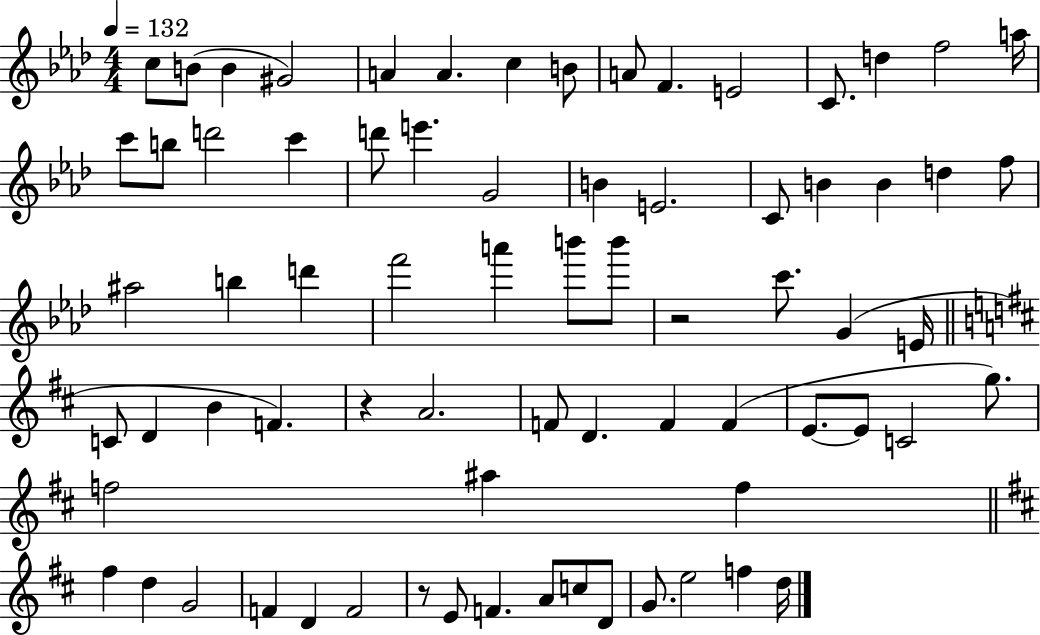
X:1
T:
M:4/4
L:1/8
Q:1/4=132
K:Ab
c (=B =B2 ^G4) | =A2 =A3 c2 =B | =A F3 =E4 | C3/2 =d2 f4 =a/2 |
c' =b =d'4 c'2 | =d' =e'3 G4 | =B2 =E6 | C =B2 =B2 =d2 f |
^a4 =b2 =d'2 | f'4 =a'2 =b' =b' | z4 c'3/2 (G2 =E/2 ||
K:D
=C D2 B2 =F3) | z2 A6 | =F D3 =F2 (=F2 | E3/2- E =C4 g3/2) |
=f4 ^a2 =f2 ||
K:D
f2 d2 G4 | =F2 D2 =F4 | z E =F3 A =c D | G3/2 e4 =f2 d/2 |]